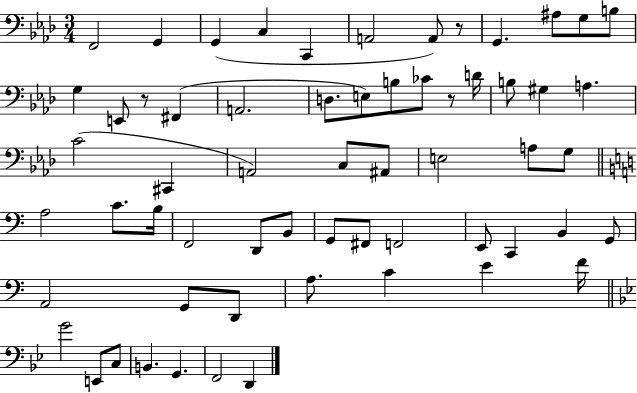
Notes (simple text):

F2/h G2/q G2/q C3/q C2/q A2/h A2/e R/e G2/q. A#3/e G3/e B3/e G3/q E2/e R/e F#2/q A2/h. D3/e. E3/e B3/e Cb4/e R/e D4/s B3/e G#3/q A3/q. C4/h C#2/q A2/h C3/e A#2/e E3/h A3/e G3/e A3/h C4/e. B3/s F2/h D2/e B2/e G2/e F#2/e F2/h E2/e C2/q B2/q G2/e A2/h G2/e D2/e A3/e. C4/q E4/q F4/s G4/h E2/e C3/e B2/q. G2/q. F2/h D2/q